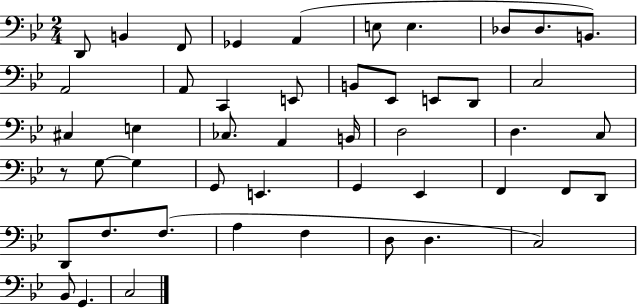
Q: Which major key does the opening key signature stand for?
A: Bb major